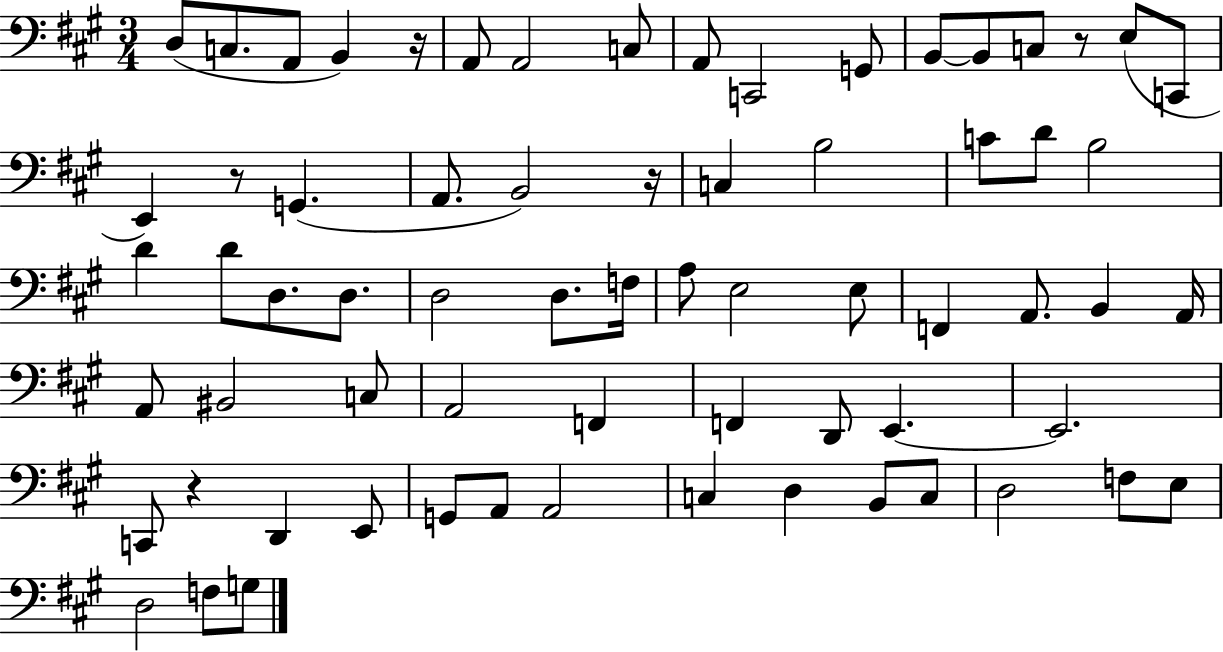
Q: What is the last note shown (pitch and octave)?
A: G3